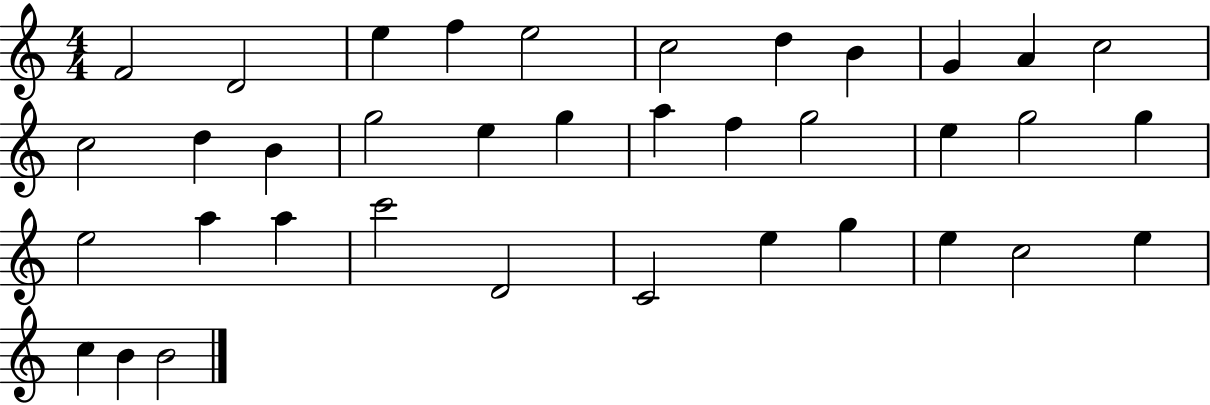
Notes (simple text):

F4/h D4/h E5/q F5/q E5/h C5/h D5/q B4/q G4/q A4/q C5/h C5/h D5/q B4/q G5/h E5/q G5/q A5/q F5/q G5/h E5/q G5/h G5/q E5/h A5/q A5/q C6/h D4/h C4/h E5/q G5/q E5/q C5/h E5/q C5/q B4/q B4/h